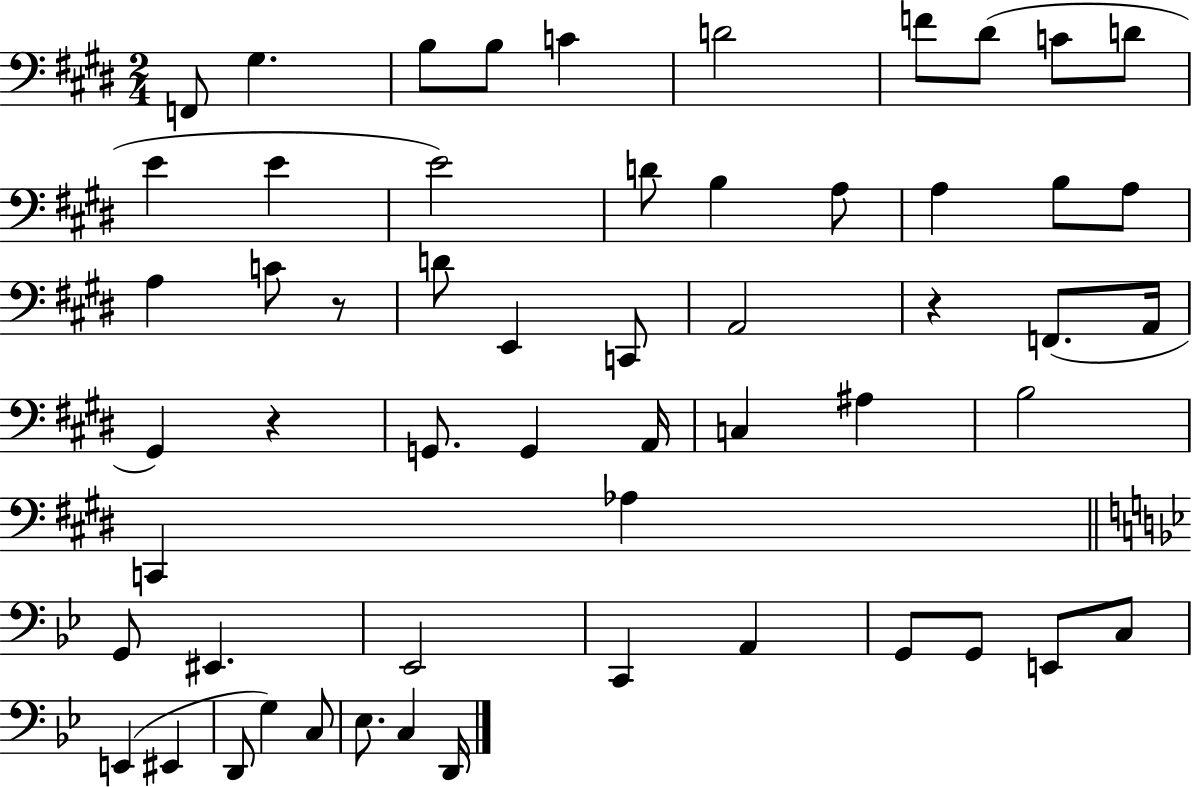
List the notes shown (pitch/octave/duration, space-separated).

F2/e G#3/q. B3/e B3/e C4/q D4/h F4/e D#4/e C4/e D4/e E4/q E4/q E4/h D4/e B3/q A3/e A3/q B3/e A3/e A3/q C4/e R/e D4/e E2/q C2/e A2/h R/q F2/e. A2/s G#2/q R/q G2/e. G2/q A2/s C3/q A#3/q B3/h C2/q Ab3/q G2/e E#2/q. Eb2/h C2/q A2/q G2/e G2/e E2/e C3/e E2/q E#2/q D2/e G3/q C3/e Eb3/e. C3/q D2/s